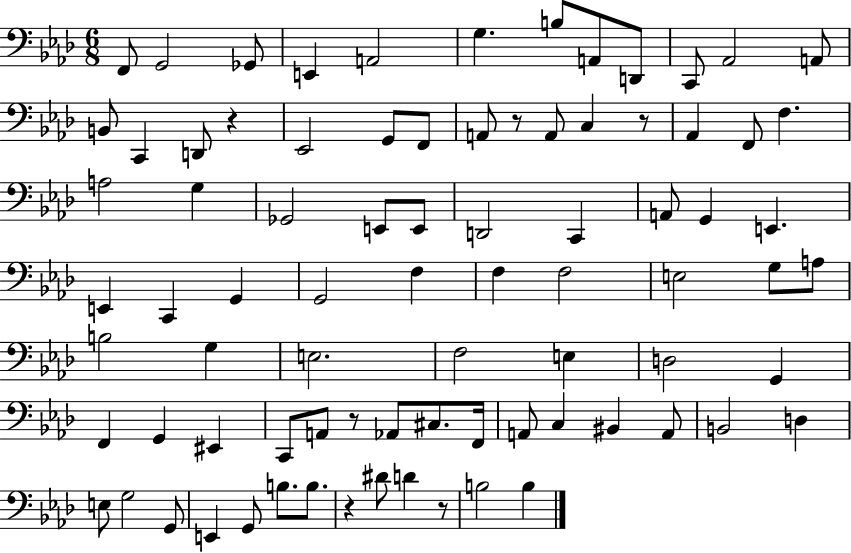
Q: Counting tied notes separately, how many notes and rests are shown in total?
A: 82